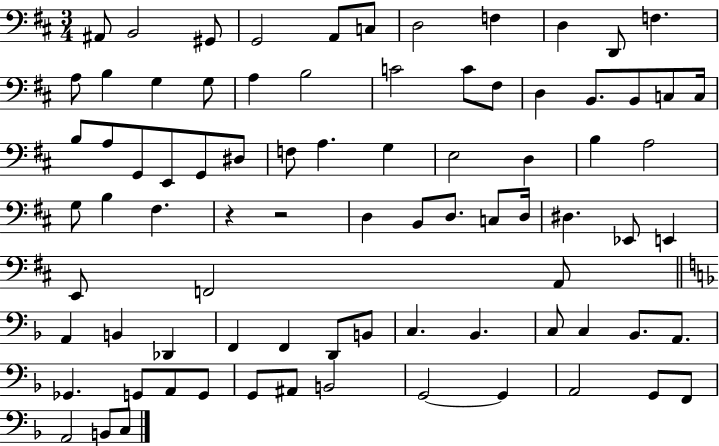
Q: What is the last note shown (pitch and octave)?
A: C3